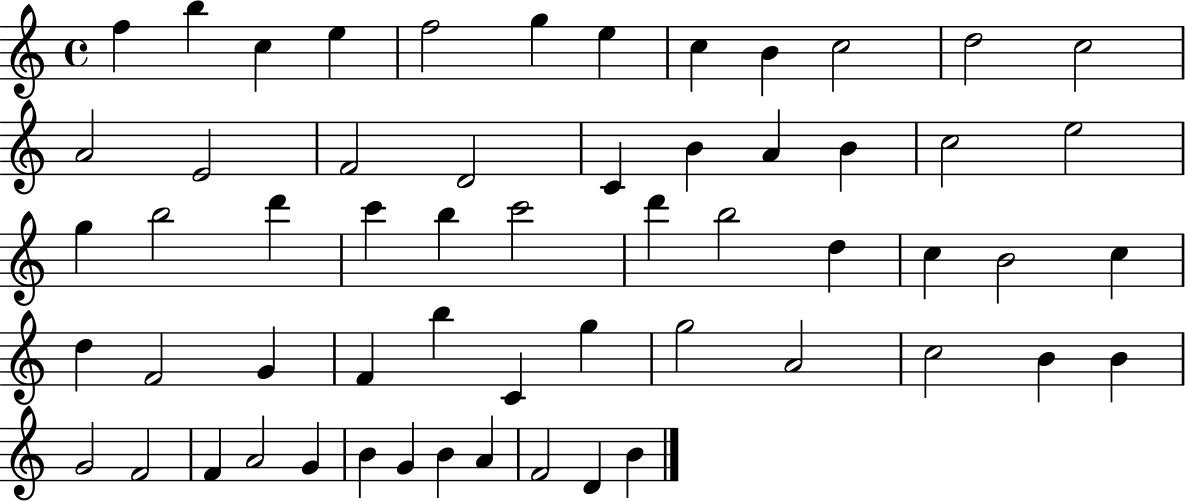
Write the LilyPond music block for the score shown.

{
  \clef treble
  \time 4/4
  \defaultTimeSignature
  \key c \major
  f''4 b''4 c''4 e''4 | f''2 g''4 e''4 | c''4 b'4 c''2 | d''2 c''2 | \break a'2 e'2 | f'2 d'2 | c'4 b'4 a'4 b'4 | c''2 e''2 | \break g''4 b''2 d'''4 | c'''4 b''4 c'''2 | d'''4 b''2 d''4 | c''4 b'2 c''4 | \break d''4 f'2 g'4 | f'4 b''4 c'4 g''4 | g''2 a'2 | c''2 b'4 b'4 | \break g'2 f'2 | f'4 a'2 g'4 | b'4 g'4 b'4 a'4 | f'2 d'4 b'4 | \break \bar "|."
}